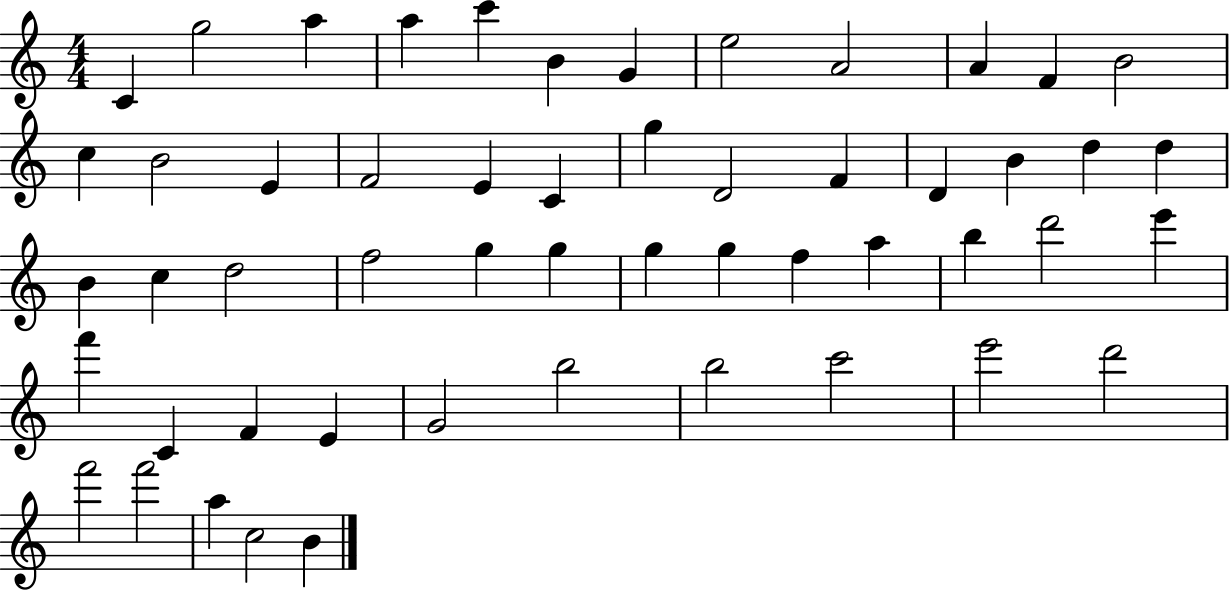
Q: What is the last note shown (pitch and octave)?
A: B4